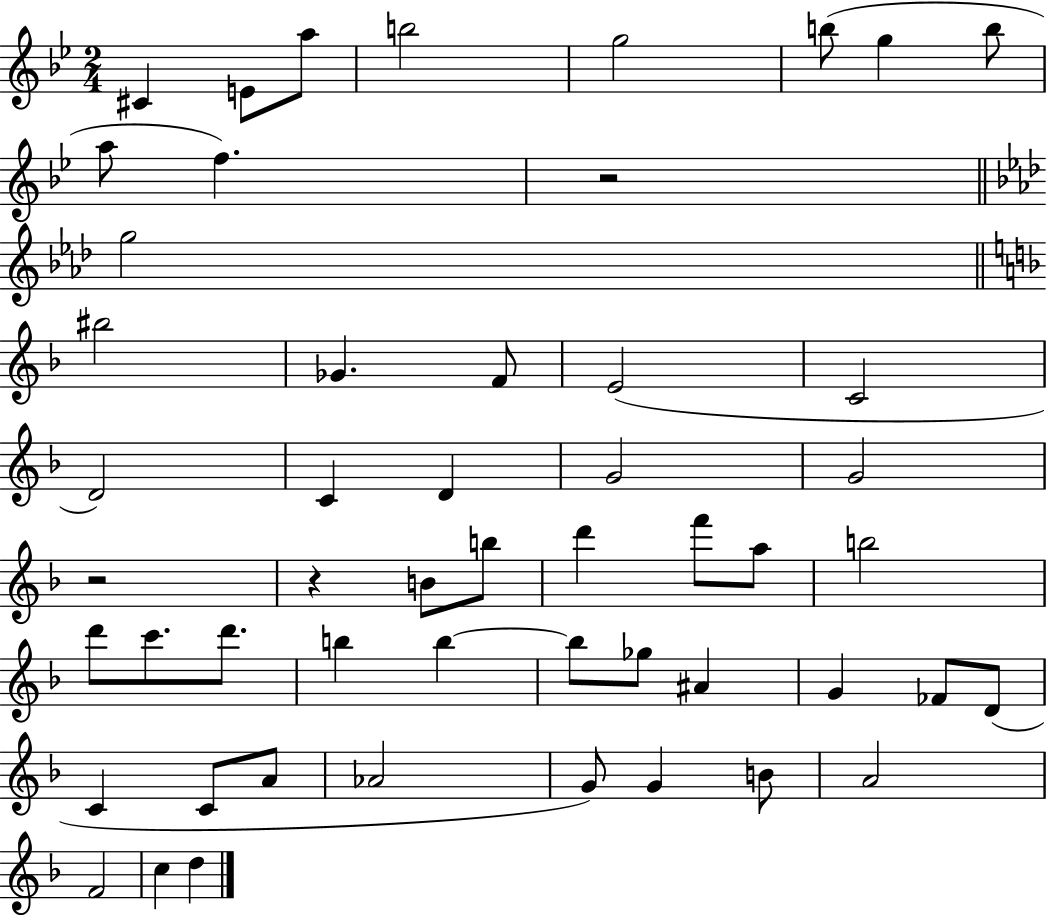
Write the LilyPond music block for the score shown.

{
  \clef treble
  \numericTimeSignature
  \time 2/4
  \key bes \major
  cis'4 e'8 a''8 | b''2 | g''2 | b''8( g''4 b''8 | \break a''8 f''4.) | r2 | \bar "||" \break \key aes \major g''2 | \bar "||" \break \key f \major bis''2 | ges'4. f'8 | e'2( | c'2 | \break d'2) | c'4 d'4 | g'2 | g'2 | \break r2 | r4 b'8 b''8 | d'''4 f'''8 a''8 | b''2 | \break d'''8 c'''8. d'''8. | b''4 b''4~ | b''8 ges''8 ais'4 | g'4 fes'8 d'8( | \break c'4 c'8 a'8 | aes'2 | g'8) g'4 b'8 | a'2 | \break f'2 | c''4 d''4 | \bar "|."
}